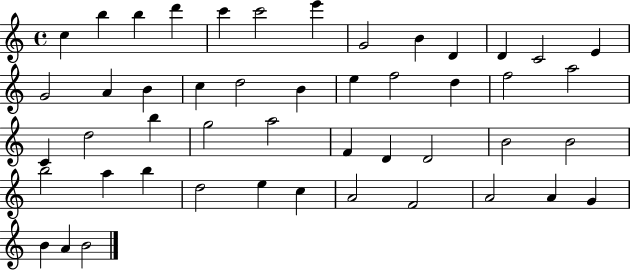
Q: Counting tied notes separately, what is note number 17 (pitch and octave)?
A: C5